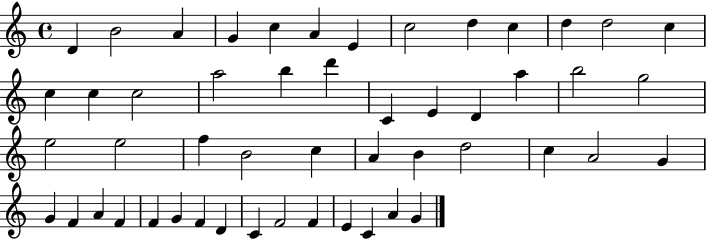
D4/q B4/h A4/q G4/q C5/q A4/q E4/q C5/h D5/q C5/q D5/q D5/h C5/q C5/q C5/q C5/h A5/h B5/q D6/q C4/q E4/q D4/q A5/q B5/h G5/h E5/h E5/h F5/q B4/h C5/q A4/q B4/q D5/h C5/q A4/h G4/q G4/q F4/q A4/q F4/q F4/q G4/q F4/q D4/q C4/q F4/h F4/q E4/q C4/q A4/q G4/q